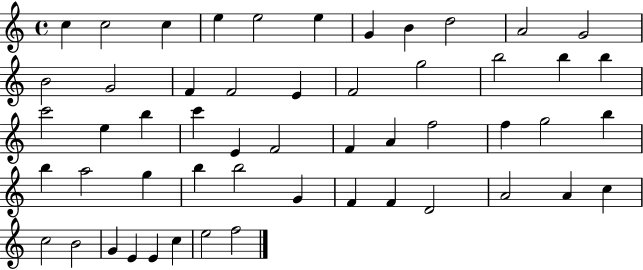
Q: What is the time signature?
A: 4/4